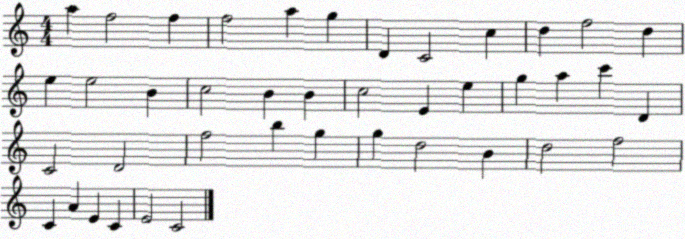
X:1
T:
M:4/4
L:1/8
K:C
a2 f4 f2 | f4 a2 g2 | D2 C4 c2 | d2 f4 d2 |
e2 e4 B2 | c4 B2 B2 | c4 E2 e2 | g2 a2 c'2 D2 |
C4 D4 | f4 b2 g2 | g2 d4 B2 | d4 f4 |
C2 A2 E2 C2 | E4 C4 |]